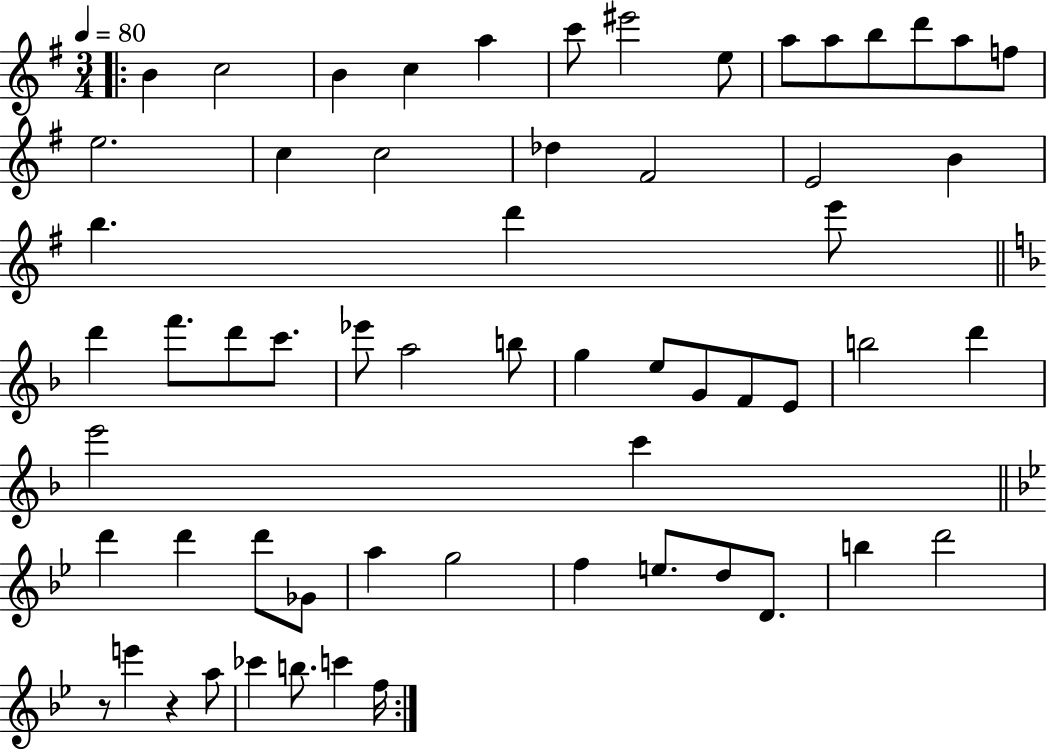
{
  \clef treble
  \numericTimeSignature
  \time 3/4
  \key g \major
  \tempo 4 = 80
  \repeat volta 2 { \bar ".|:" b'4 c''2 | b'4 c''4 a''4 | c'''8 eis'''2 e''8 | a''8 a''8 b''8 d'''8 a''8 f''8 | \break e''2. | c''4 c''2 | des''4 fis'2 | e'2 b'4 | \break b''4. d'''4 e'''8 | \bar "||" \break \key d \minor d'''4 f'''8. d'''8 c'''8. | ees'''8 a''2 b''8 | g''4 e''8 g'8 f'8 e'8 | b''2 d'''4 | \break e'''2 c'''4 | \bar "||" \break \key bes \major d'''4 d'''4 d'''8 ges'8 | a''4 g''2 | f''4 e''8. d''8 d'8. | b''4 d'''2 | \break r8 e'''4 r4 a''8 | ces'''4 b''8. c'''4 f''16 | }
}